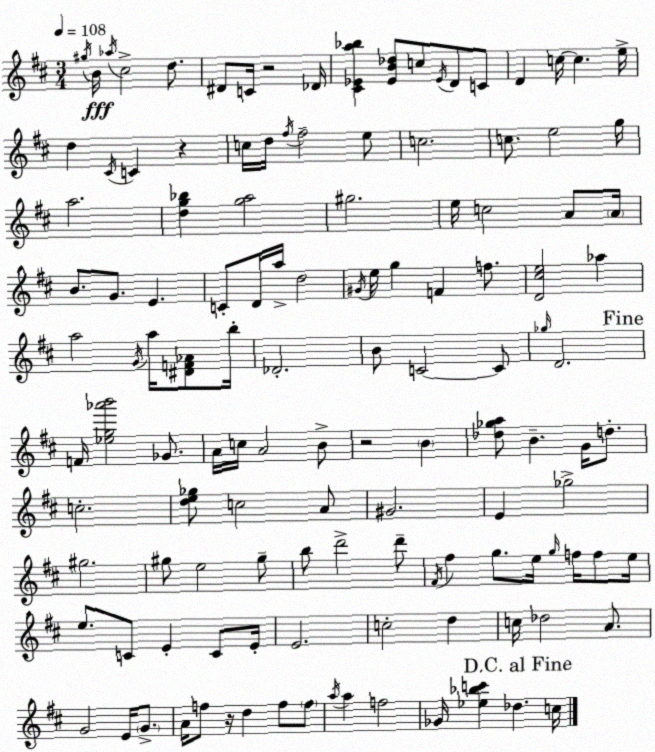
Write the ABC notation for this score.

X:1
T:
M:3/4
L:1/8
Q:1/4=108
K:D
{/^g/2} !fff!B/2 {/_a/2} !accent!c4 d3/2 | ^D =C/2 z4 _D/2 | [C_Ea_b]2 [_E=B_d] =c {/_E/2} =D =C | D2 =c/2- =c3 !accent!e/2 |
d2 {/C/2} =C2 z2 | =c/2 d/2 {/f/2} !tenuto!f4 e | =c6 | =c3/2 e4 g/2 |
a6 | [dg_b]2 [ga]4 | ^g6 | e/2 =c4 A A/2 |
B3/2 G3/2 E3 | .=C D/2 !accent!a/2 d4 | {/^G/2} e/2 =g2 =F2 =f3/2 | [Dce]4 _a2 |
a4 {/G/2} a/2 [^D=F_A] .b/2 | ._D6 | B =C4- =C | {_g/2} D6 "^Fine"|
=F/2 [_eg_a'b']4 _G3/2 | A/2 =c/2 A4 !accent!B | z4 B2 | [_d_ga] !tenuto!B3 =G/2 .=d3/2 |
.=c6 | [de_g] =c4 A | ^G6 | E2 !accent!_g4 |
^g6 | ^g e4 !tenuto!^g | b !accent!d'4 !tenuto!d' | {/F/2} f2 g3/2 e/2 {g/2} =f/2 =f e/2 |
e3/2 =C .E2 =C .E/2 | E6 | .=c4 d2 | =c/2 _d4 A3/2 |
G4 E/2 !accent!G3/2 | A/2 =f z/2 d2 =f =f | {/a/2} a2 =f4 | _G/2 [_e_b=c']2 _d3 =c/2 "^D.C. al Fine"|]